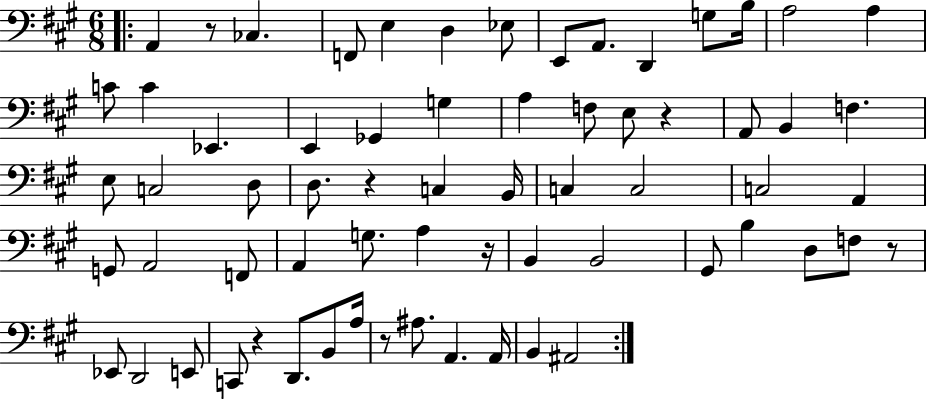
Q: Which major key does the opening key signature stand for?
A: A major